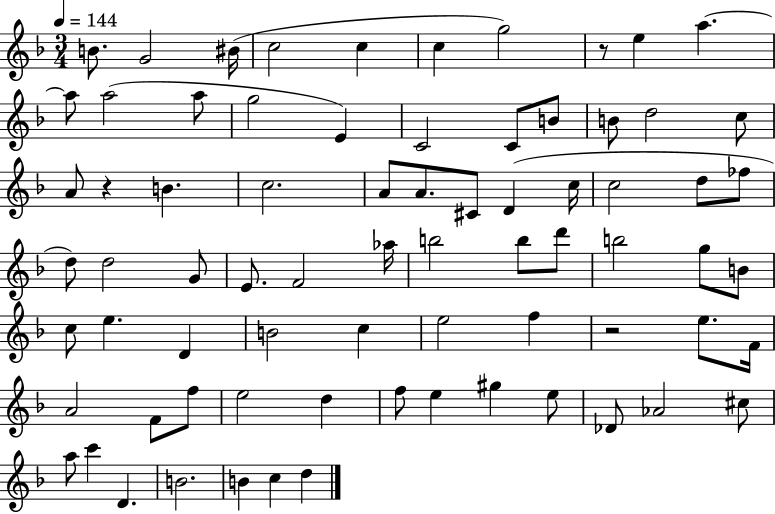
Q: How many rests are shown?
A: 3